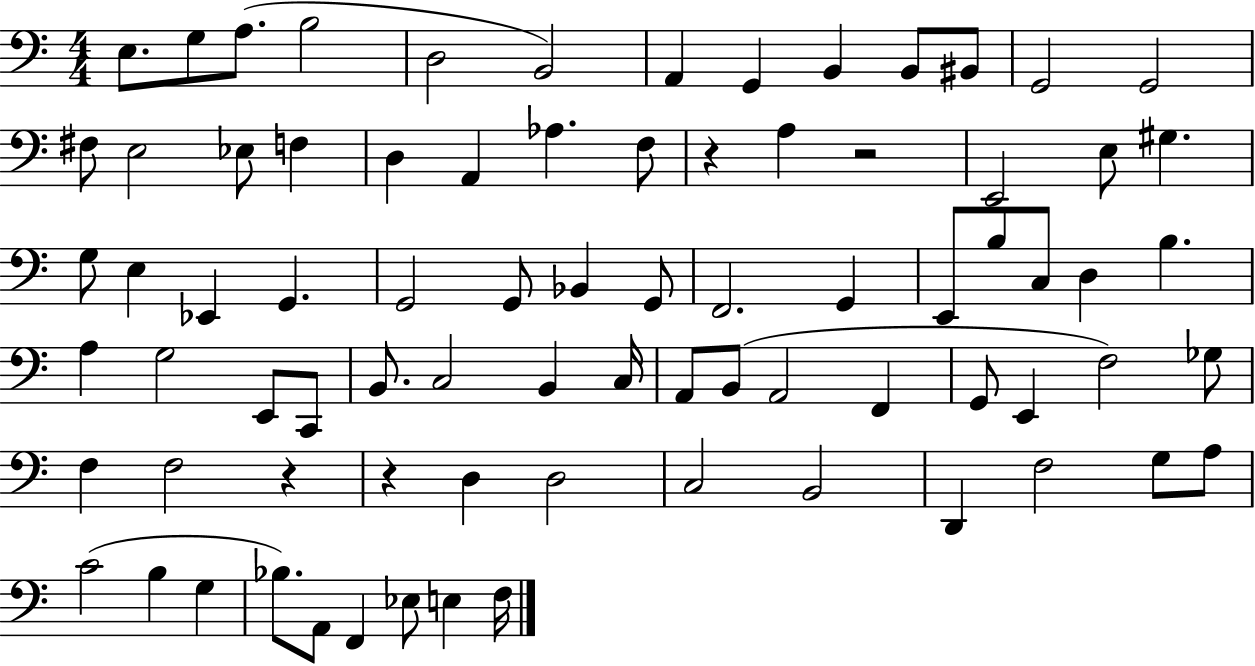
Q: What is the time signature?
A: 4/4